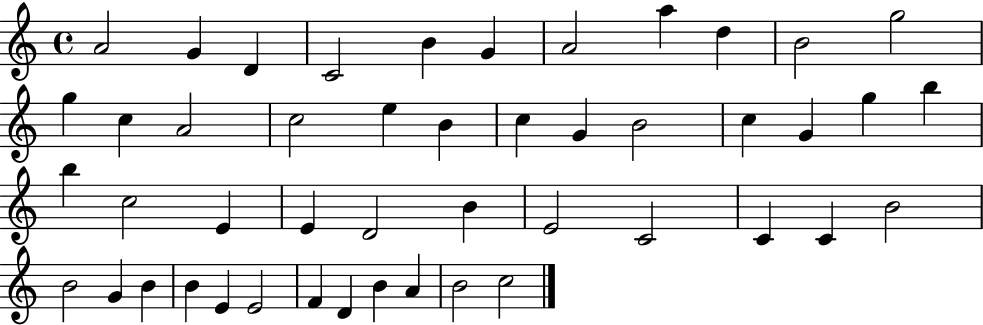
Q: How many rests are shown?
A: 0